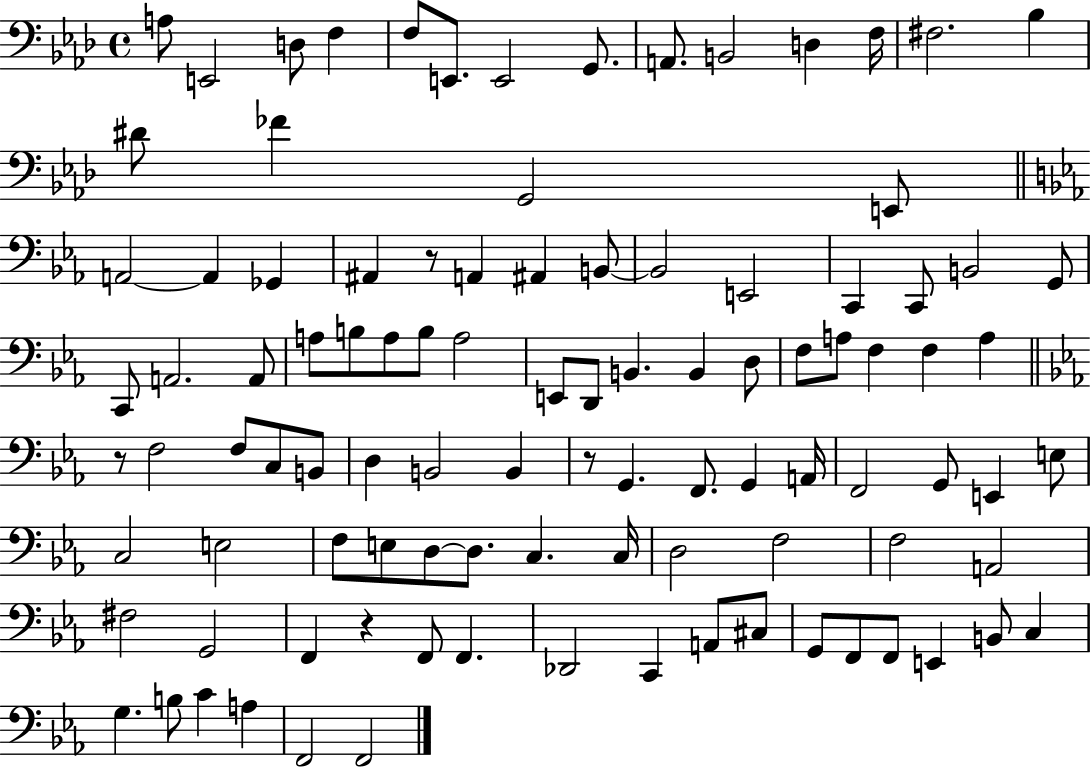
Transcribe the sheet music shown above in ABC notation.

X:1
T:
M:C
L:1/8
K:Ab clef=bass
=A, =E,,4 =D, F,2 | F, =E,,3/2 =E,,4 G,,3/2 | =A,,3/2 =B,,4 =D,2 F,/2 | ^F,6 B,2 |
^D _F2 G,,4 =E,, ||
K:Cm clef=bass
=A,,4- =A,,2 _G,,2 | ^A,,2 z =A,,2 ^A,,2 =B,,- | =B,,4 =E,,4 | C,,2 C,, =B,,4 G,, |
C,, =A,,6 =A,, | =A, =B, =A, =B, =A,4 | =E,, D,, =B,,3 =B,,2 D, | F, =A, F,2 F,2 =A,2 ||
K:Eb clef=bass
z F,4 F, C, =B,, | D,2 =B,,4 =B,,2 | z G,,3 F,,3/2 G,,2 =A,,/2 | F,,4 G,, =E,,2 =E, |
C,4 =E,4 | F, =E, D,- D,3/2 C,3 C,/2 | D,4 F,4 | F,4 =A,,4 |
^F,4 G,,4 | F,,2 z2 F,, F,,3 | _D,,4 C,,2 =A,, ^C, | G,, F,, F,, =E,,2 =B,, C,2 |
G,3 =B, C2 =A,2 | F,,4 F,,4 |]